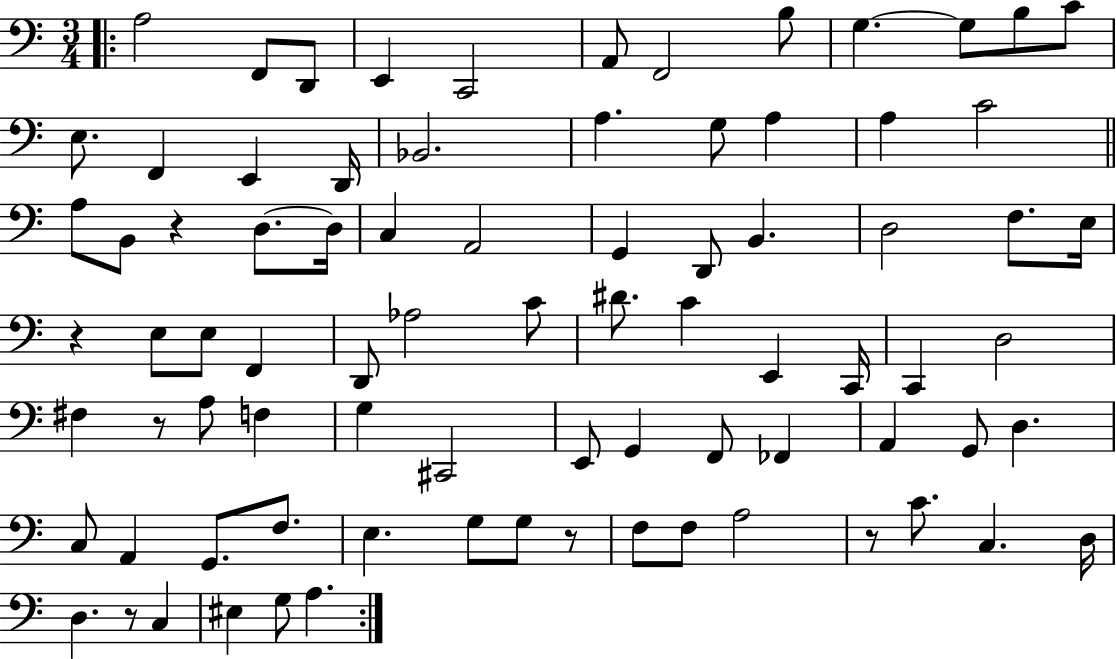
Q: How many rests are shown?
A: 6